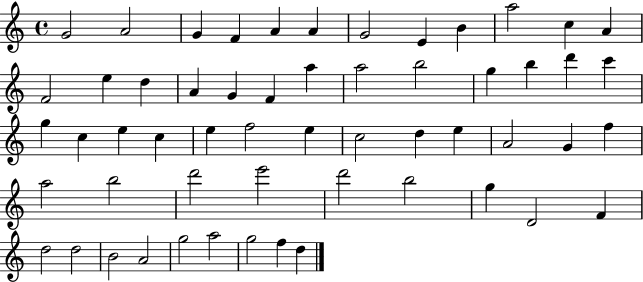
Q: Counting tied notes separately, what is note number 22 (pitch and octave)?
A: G5